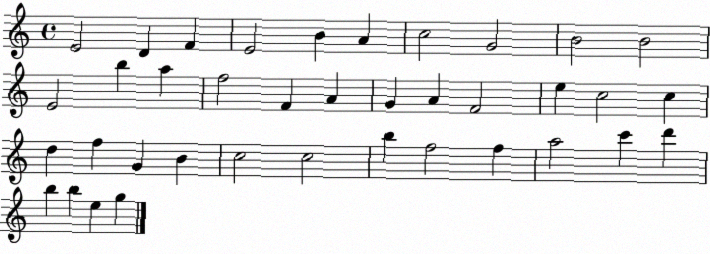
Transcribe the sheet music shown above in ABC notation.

X:1
T:
M:C
L:1/8
K:C
E4 D2 F2 | E4 B2 A2 | c4 G4 | B4 B4 |
E4 b2 a2 | f4 F2 A2 | G2 A2 F4 | e2 c4 c2 |
d2 f2 G2 B2 | c4 c4 | b2 f4 f2 | a4 c'2 d'2 |
b2 b2 e2 g2 |]